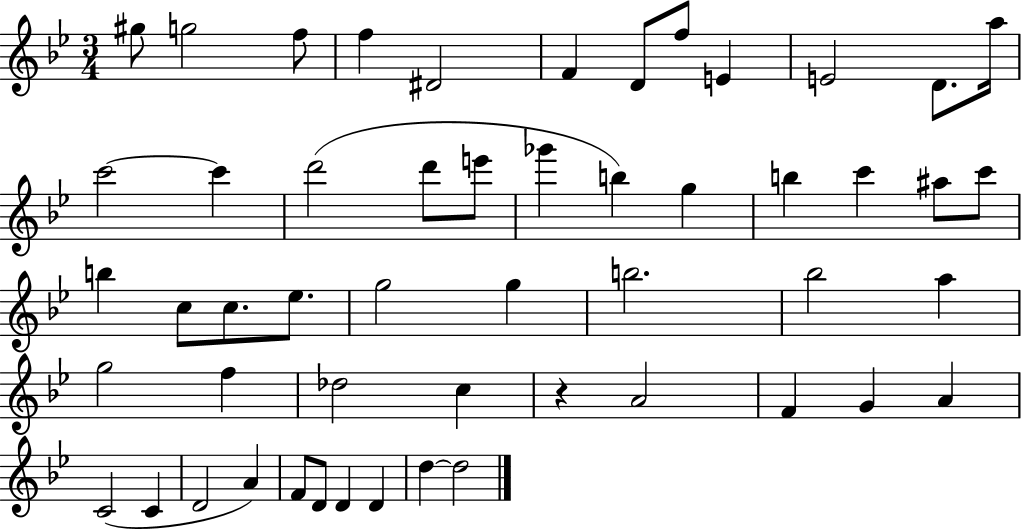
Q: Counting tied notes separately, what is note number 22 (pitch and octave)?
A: C6